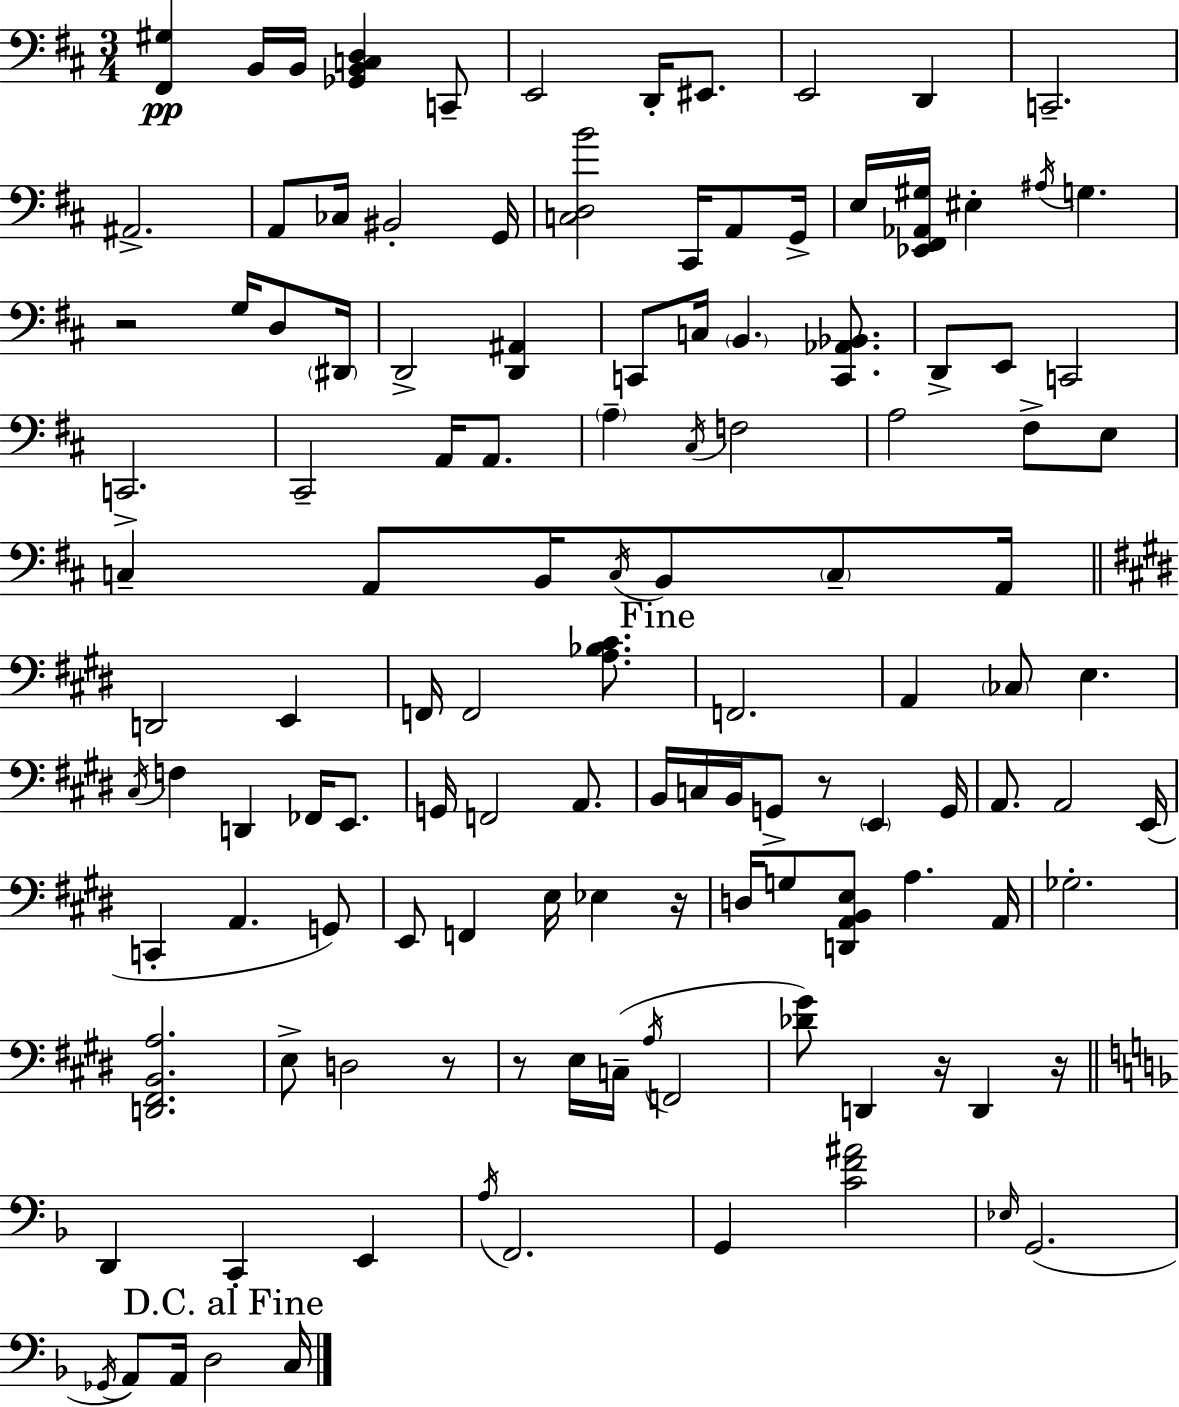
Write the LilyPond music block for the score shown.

{
  \clef bass
  \numericTimeSignature
  \time 3/4
  \key d \major
  <fis, gis>4\pp b,16 b,16 <ges, b, c d>4 c,8-- | e,2 d,16-. eis,8. | e,2 d,4 | c,2.-- | \break ais,2.-> | a,8 ces16 bis,2-. g,16 | <c d b'>2 cis,16 a,8 g,16-> | e16 <ees, fis, aes, gis>16 eis4-. \acciaccatura { ais16 } g4. | \break r2 g16 d8 \parenthesize dis,16 | d,2-> <d, ais,>4 | c,8 c16 \parenthesize b,4. <c, aes, bes,>8. | d,8-> e,8 c,2 | \break c,2.-> | cis,2-- a,16 a,8. | \parenthesize a4-- \acciaccatura { cis16 } f2 | a2 fis8-> e8 | \break c4-- a,8 b,16 \acciaccatura { c16 } b,8 \parenthesize c8-- a,16 | \bar "||" \break \key e \major d,2 e,4 | f,16 f,2 <a bes cis'>8. | \once \override Score.RehearsalMark.break-visibility = #begin-of-line-invisible \once \override Score.RehearsalMark.self-alignment-X = #RIGHT \mark "Fine" f,2. | a,4 \parenthesize ces8 e4. | \break \acciaccatura { cis16 } f4 d,4 fes,16 e,8. | g,16 f,2 a,8. | b,16 c16 b,16 g,8-> r8 \parenthesize e,4 g,16 | a,8. a,2 e,16( | \break c,4-. a,4. g,8) | e,8 f,4 e16 ees4 r16 | d16 g8 <d, a, b, e>8 a4. a,16 | ges2.-. | \break <d, fis, b, a>2. | e8-> d2 r8 | r8 e16 c16--( \acciaccatura { a16 } f,2 | <des' gis'>8) d,4 r16 d,4 r16 | \break \bar "||" \break \key f \major d,4 c,4-. e,4 | \acciaccatura { a16 } f,2. | g,4 <c' f' ais'>2 | \grace { ees16 }( g,2. | \break \acciaccatura { ges,16 }) a,8 a,16 d2 c16 | \once \override Score.RehearsalMark.break-visibility = #begin-of-line-invisible \once \override Score.RehearsalMark.self-alignment-X = #RIGHT \mark "D.C. al Fine" \bar "|."
}